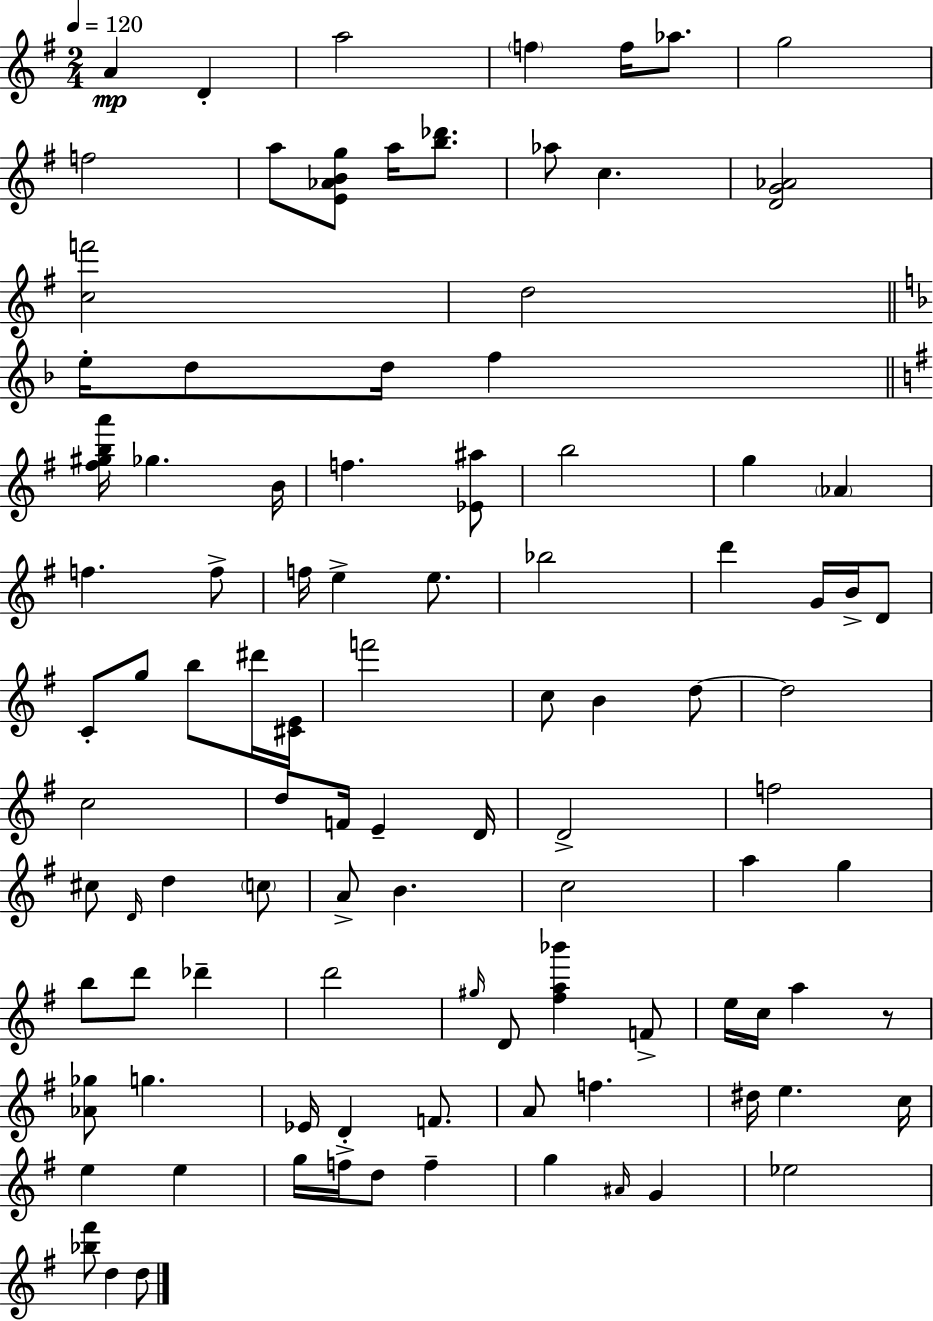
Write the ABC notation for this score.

X:1
T:
M:2/4
L:1/8
Q:1/4=120
K:G
!mp!A2 .D2 | a4 | =f2 =f/2 _a3/2 | g4 |
=f4 | a [E_ABg] =a/2 [b_d']3/2 | _a c3 | [DG_A]4 |
[c=f']4 | d4 ||
K:F
.e/2 d d/2 f2 ||
K:Em
[f^gba']/2 _g3 B/2 | =f3 [_E^a] | b4 | g2 _A2 |
=f3 !accent!=f | =f/2 !accent!e2 e3/2 | _b4 | d'2 G/2 !accent!B/2 D |
.C g b ^d'/2 [^CE]/2 | =f'4 | c B2 d- | d4 |
c4 | d =F/2 !tenuto!E2 D/2 | !accent!D4 | =f4 |
^c {D/2} d2 =c | !accent!A B3 | c4 | a2 g2 |
b d' !tenuto!_d'2 | d'4 | {^g/2} D [fa_b']2 !accent!=F | e/2 c/2 a2 z |
[_A_g] =g3 | _E/2 .D2 =F3/2 | A =f3 | ^d/2 e3 c/2 |
e2 e2 | g/2 !accent!=f/2 d !tenuto!=f2 | g2 {^A/2} G2 | _e4 |
[_bf'] d2 d |]